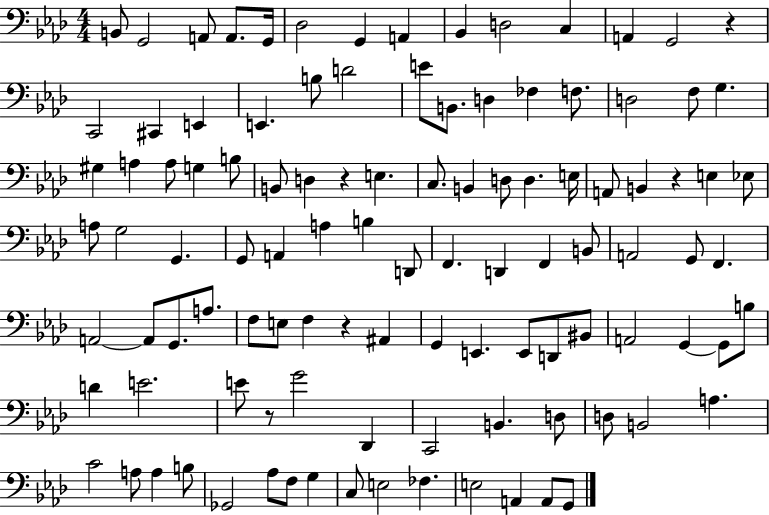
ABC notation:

X:1
T:
M:4/4
L:1/8
K:Ab clef=bass
=B,, G,,4 =A,, =A,,3/2 G,,/2 | D,4 G,,2 =A,,2 | B,,2 =D,4 C,2 | =A,,2 G,,4 z2 |
C,,4 ^C,,2 =E,,2 | =E,,3 =B, =D4 | =E =B,,3/2 =D,2 _F,2 =F,3/2 | =D,4 F, G,3 |
^G,2 =A,2 =A, =G,2 =B, | =B,, =D,2 z2 =E,3 | C,3/2 =B,,2 =D, =D,3 =E,/2 | =A,, =B,,2 z2 =E,2 _E, |
=A, G,4 G,,3 | G,, =A,,2 =A,2 =B,2 =D,, | F,,3 =D,,2 F,,2 =B,, | =A,,4 G,, F,,3 |
=A,,4- =A,, G,,3/2 =A,3/2 | F, =E, F,2 z2 ^A,,2 | G,,2 =E,,3 =E,, =D,, ^B,, | =A,,4 G,,2- G,, =B, |
=D2 =E6 | =E z G4 D,,2 | C,,4 =B,,3 =D, | =D, =B,,4 =A,3 |
C4 =A, =A,2 =B, | _G,,4 A, F, =G,2 | C, =E,4 _F,3 | =E,4 =A,,2 =A,, G,, |]